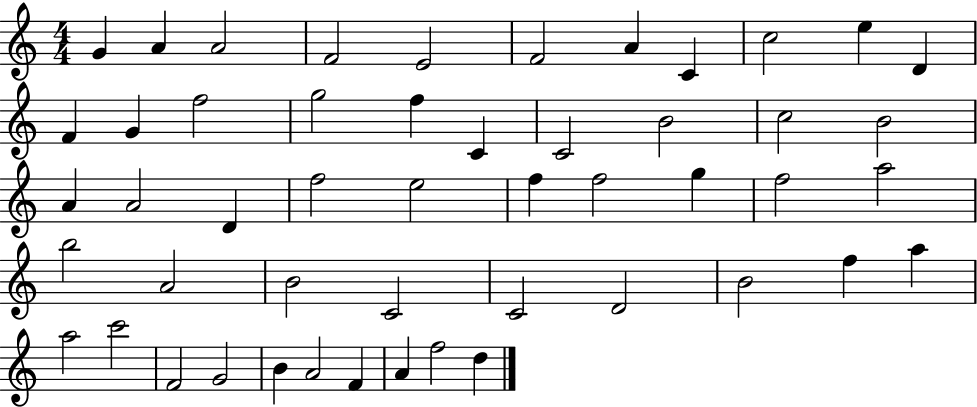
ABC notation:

X:1
T:
M:4/4
L:1/8
K:C
G2 A2 A4 | F4 E4 | F4 A2 C2 | c4 e2 D2 |
F2 G2 f4 | g4 f2 C2 | C4 B4 | c4 B4 |
A2 A4 D2 | f4 e4 | f2 f4 g2 | f4 a4 |
b4 A4 | B4 C4 | C4 D4 | B4 f2 a2 |
a4 c'4 | F4 G4 | B2 A4 F2 | A2 f4 d2 |]